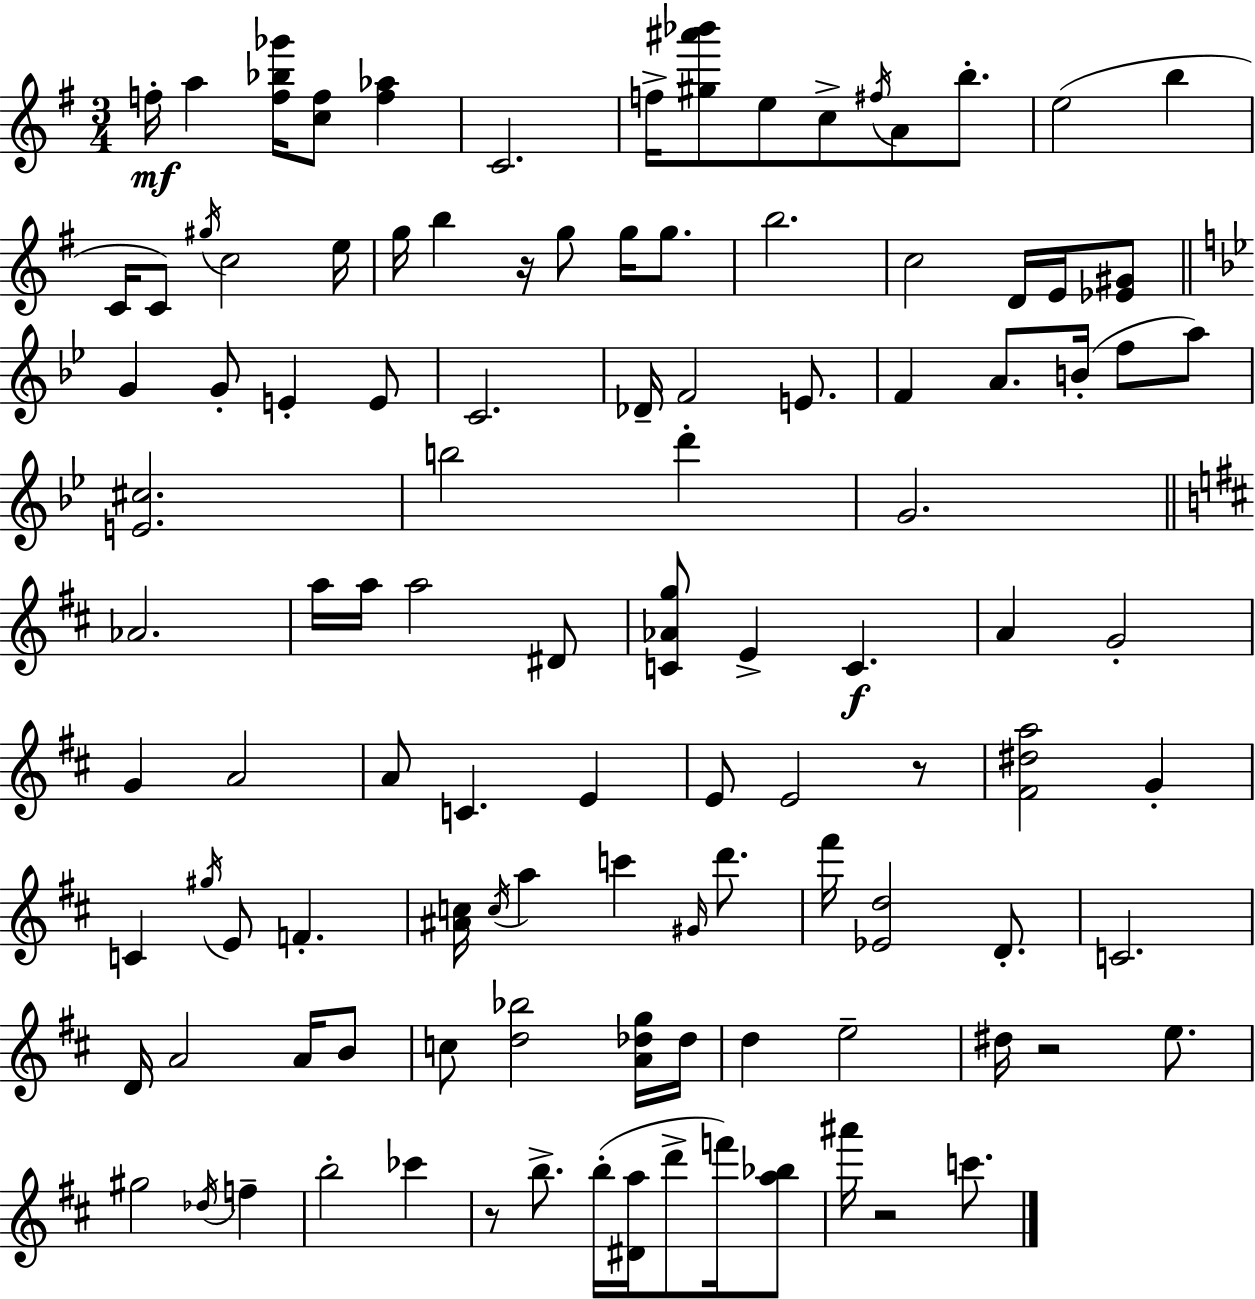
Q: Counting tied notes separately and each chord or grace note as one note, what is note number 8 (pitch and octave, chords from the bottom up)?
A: [G#5,A#6,Bb6]